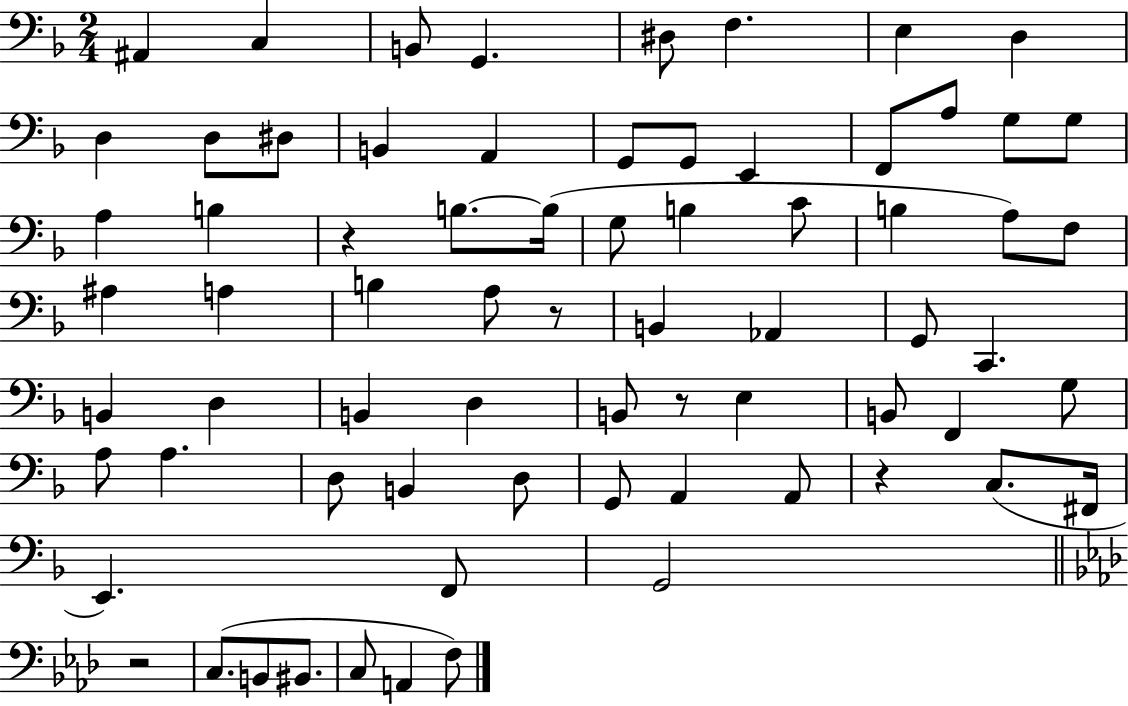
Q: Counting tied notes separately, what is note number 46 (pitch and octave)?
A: F2